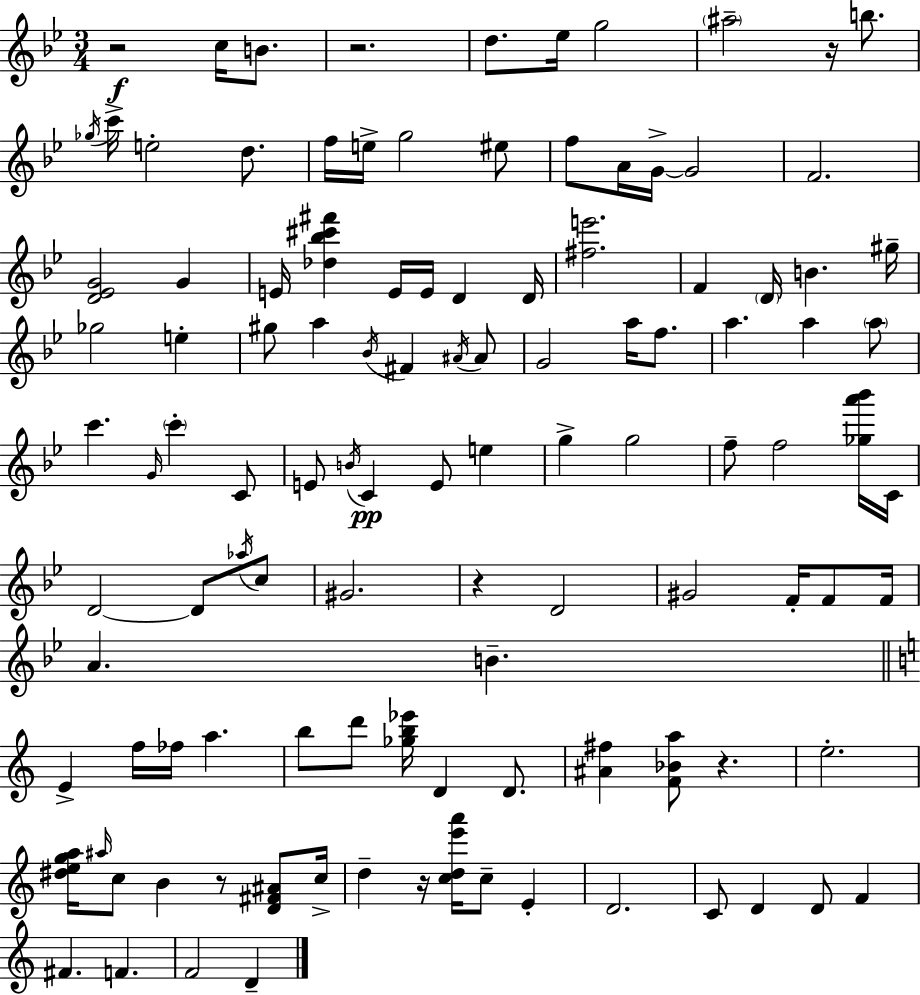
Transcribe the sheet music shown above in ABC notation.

X:1
T:
M:3/4
L:1/8
K:Gm
!f!z4 c/2 =B3/2 | z6 | d3/2 e/2 g4 | !tenuto!^a4 z/2 =b3/2 |
{/_g/2} !accent!c'/2 .=e4 d3/2 | f/2 !accent!=e/2 g4 ^e | f A/2 !accent!G/2- G4 | F6 |
[DEG]4 G2 | =E/2 [_db^c'^f']2 =E/2 =E/2 =D2 =D/2 | [^f=e']6 | F2 D/2 =B3 !tenuto!^g/2 |
_g4 .=e2 | ^g a2 {/B/2} ^F2 {/^A/2} ^A | G4 a/2 f3/2 | a3 a2 a |
c'3 {G/2} .c'2 C | =E {/=B/2} !pp!C2 =E =e2 | !accent!g2 g4 | !tenuto!f f4 [_ga'b']/2 C/2 |
D4- D {/_a/2} c | ^G6 | z2 D4 | ^G4 .F/2 F F/2 |
A3 !tenuto!=B3 ||
K:Am
!accent!E2 f/2 _f/2 a3 | b d' [_gb_e']/2 D2 D3/2 | [^A^f]2 [=F_B=a] z3 | .e6 |
[^dega]/2 {^a/2} c B2 z [=D^F^A] !accent!c/2 | !tenuto!d2 z/2 [cde'a']/2 !tenuto!c .E2 | D6 | C D2 D F2 |
^F3 =F3 | F4 !tenuto!D2 |]